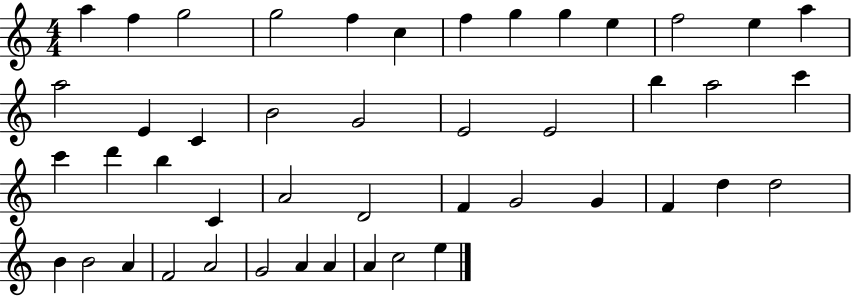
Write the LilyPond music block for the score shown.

{
  \clef treble
  \numericTimeSignature
  \time 4/4
  \key c \major
  a''4 f''4 g''2 | g''2 f''4 c''4 | f''4 g''4 g''4 e''4 | f''2 e''4 a''4 | \break a''2 e'4 c'4 | b'2 g'2 | e'2 e'2 | b''4 a''2 c'''4 | \break c'''4 d'''4 b''4 c'4 | a'2 d'2 | f'4 g'2 g'4 | f'4 d''4 d''2 | \break b'4 b'2 a'4 | f'2 a'2 | g'2 a'4 a'4 | a'4 c''2 e''4 | \break \bar "|."
}